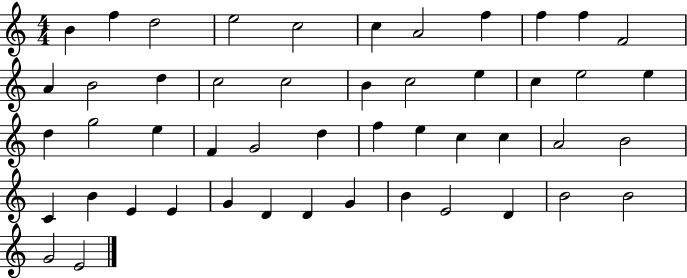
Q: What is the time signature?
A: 4/4